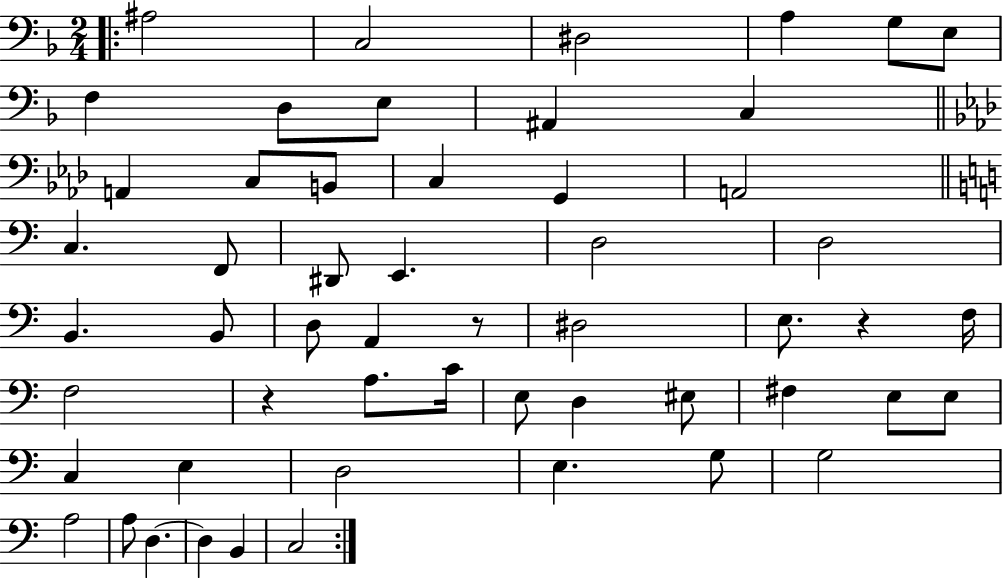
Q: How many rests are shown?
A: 3